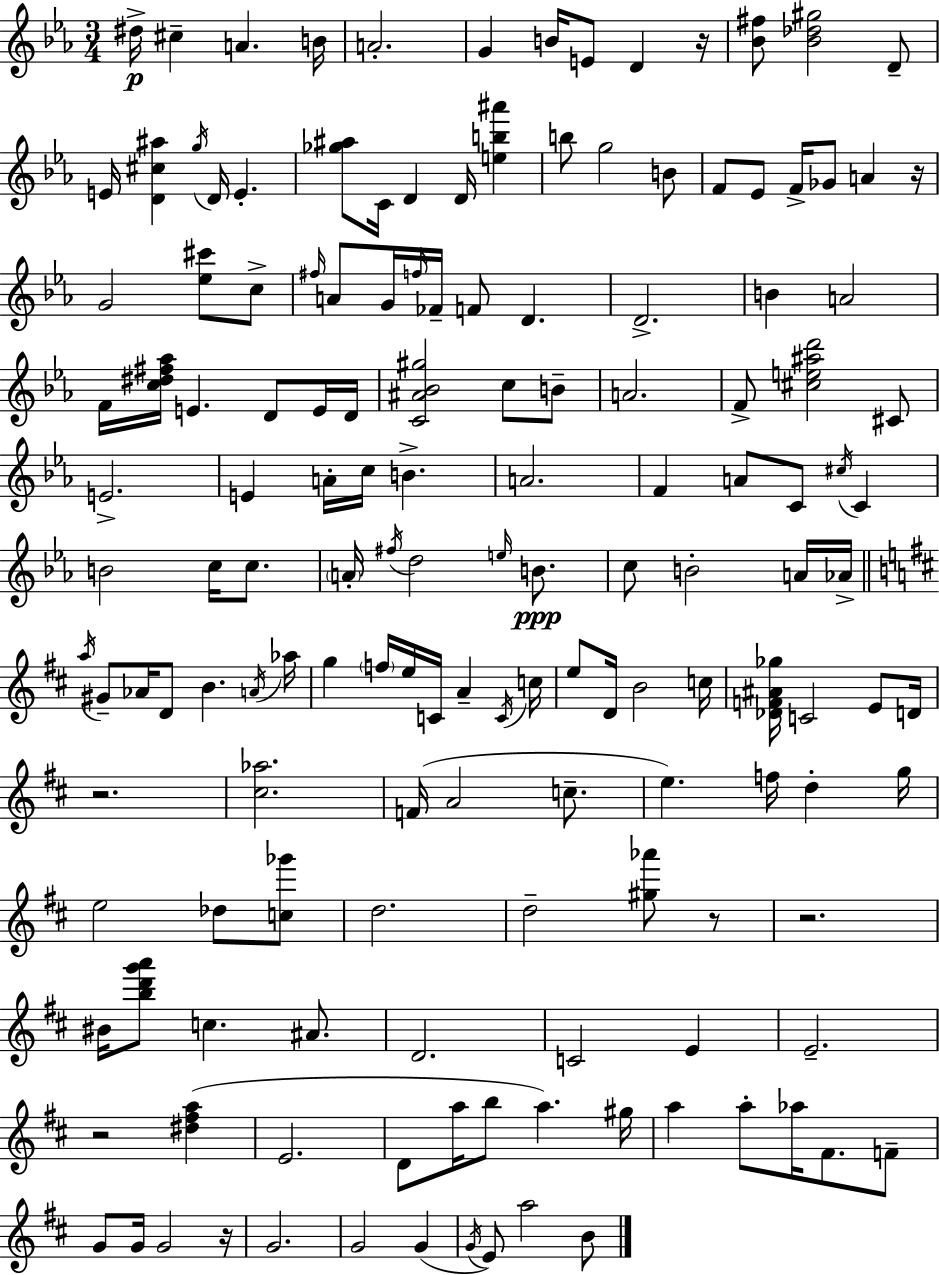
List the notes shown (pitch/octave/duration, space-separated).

D#5/s C#5/q A4/q. B4/s A4/h. G4/q B4/s E4/e D4/q R/s [Bb4,F#5]/e [Bb4,Db5,G#5]/h D4/e E4/s [D4,C#5,A#5]/q {G5/s} D4/s E4/q. [Gb5,A#5]/e C4/s D4/q D4/s [E5,B5,A#6]/q B5/e G5/h B4/e F4/e Eb4/e F4/s Gb4/e A4/q R/s G4/h [Eb5,C#6]/e C5/e {F#5/s} A4/e G4/s {F5/s} Fb4/s F4/e D4/q. D4/h. B4/q A4/h F4/s [C5,D#5,F#5,Ab5]/s E4/q. D4/e E4/s D4/s [C4,A#4,Bb4,G#5]/h C5/e B4/e A4/h. F4/e [C#5,E5,A#5,D6]/h C#4/e E4/h. E4/q A4/s C5/s B4/q. A4/h. F4/q A4/e C4/e {C#5/s} C4/q B4/h C5/s C5/e. A4/s {F#5/s} D5/h {E5/s} B4/e. C5/e B4/h A4/s Ab4/s {A5/s} G#4/e Ab4/s D4/e B4/q. {A4/s} Ab5/s G5/q F5/s E5/s C4/s A4/q {C4/s} C5/s E5/e D4/s B4/h C5/s [Db4,F4,A#4,Gb5]/s C4/h E4/e D4/s R/h. [C#5,Ab5]/h. F4/s A4/h C5/e. E5/q. F5/s D5/q G5/s E5/h Db5/e [C5,Gb6]/e D5/h. D5/h [G#5,Ab6]/e R/e R/h. B#4/s [B5,D6,G6,A6]/e C5/q. A#4/e. D4/h. C4/h E4/q E4/h. R/h [D#5,F#5,A5]/q E4/h. D4/e A5/s B5/e A5/q. G#5/s A5/q A5/e Ab5/s F#4/e. F4/e G4/e G4/s G4/h R/s G4/h. G4/h G4/q {G4/s} E4/e A5/h B4/e